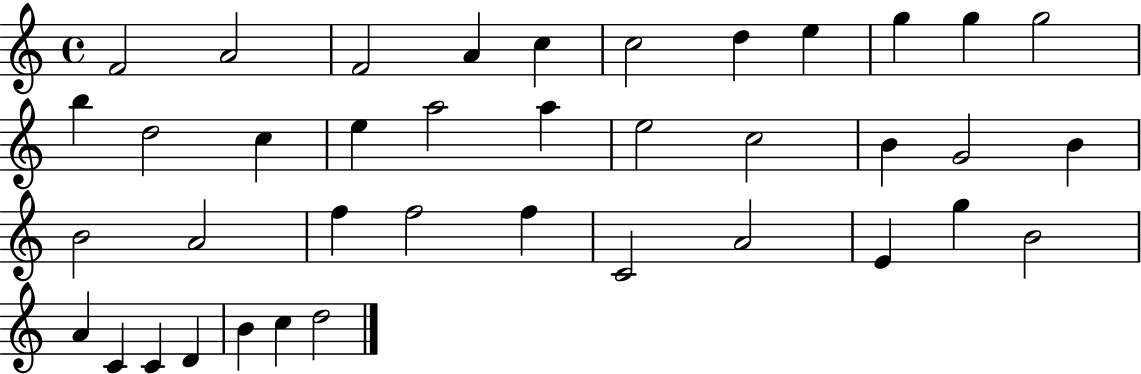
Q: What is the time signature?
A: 4/4